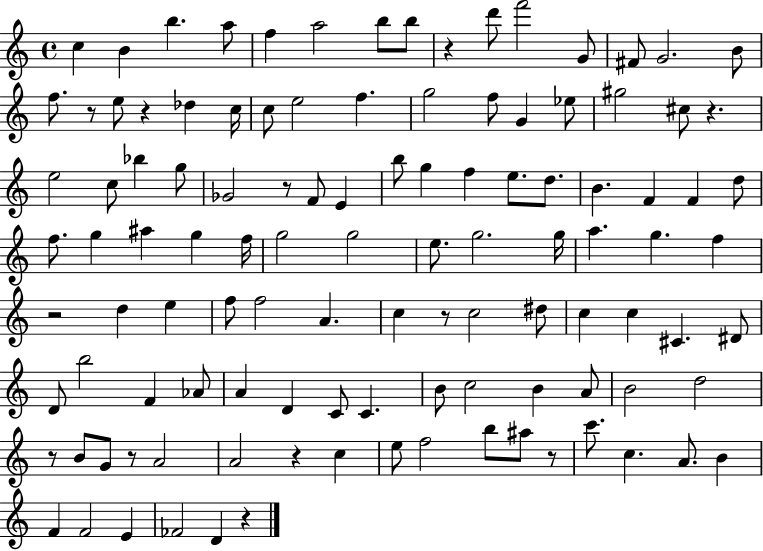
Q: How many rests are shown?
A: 12